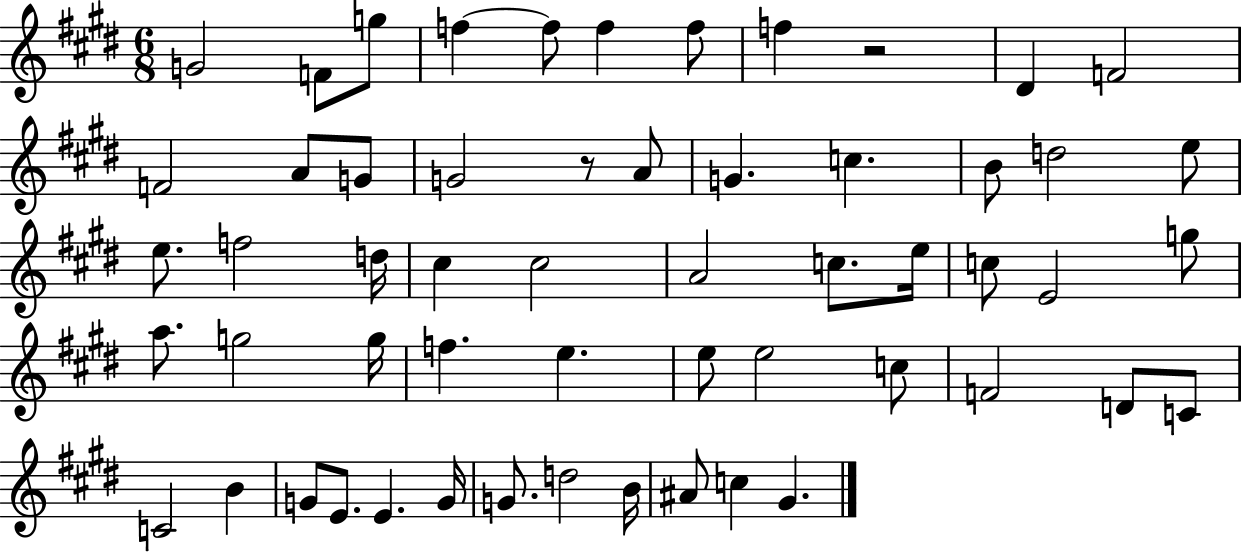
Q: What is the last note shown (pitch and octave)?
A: G#4